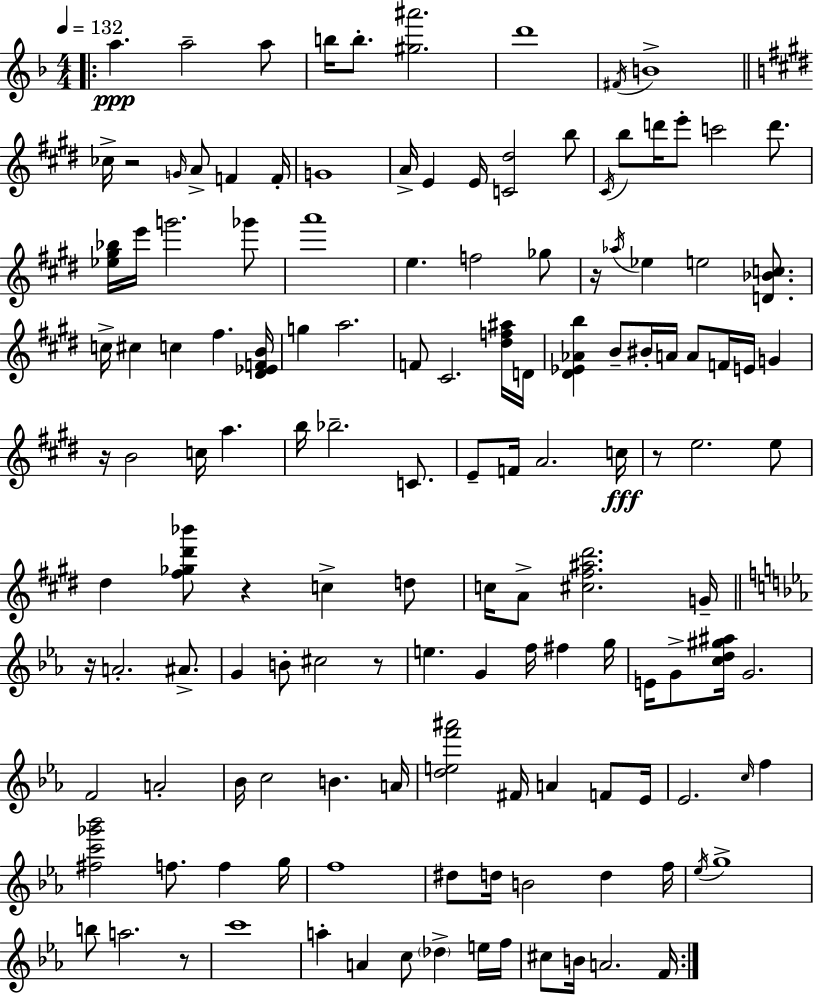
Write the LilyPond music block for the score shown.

{
  \clef treble
  \numericTimeSignature
  \time 4/4
  \key d \minor
  \tempo 4 = 132
  \repeat volta 2 { \bar ".|:" a''4.\ppp a''2-- a''8 | b''16 b''8.-. <gis'' ais'''>2. | d'''1 | \acciaccatura { fis'16 } b'1-> | \break \bar "||" \break \key e \major ces''16-> r2 \grace { g'16 } a'8-> f'4 f'16-. | g'1 | a'16-> e'4 e'16 <c' dis''>2 b''8 | \acciaccatura { cis'16 } b''8 d'''16 e'''8-. c'''2 d'''8. | \break <ees'' gis'' bes''>16 e'''16 g'''2. ges'''8 | a'''1 | e''4. f''2 ges''8 | r16 \acciaccatura { aes''16 } ees''4 e''2 <d' bes' c''>8. | \break c''16-> cis''4 c''4 fis''4. <dis' ees' f' b'>16 | g''4 a''2. | f'8 cis'2. <dis'' f'' ais''>16 d'16 | <dis' ees' aes' b''>4 b'8-- bis'16-. a'16 a'8 f'16 e'16 g'4 | \break r16 b'2 c''16 a''4. | b''16 bes''2.-- c'8. | e'8-- f'16 a'2. c''16\fff | r8 e''2. e''8 | \break dis''4 <fis'' ges'' dis''' bes'''>8 r4 c''4-> d''8 | c''16 a'8-> <cis'' fis'' ais'' dis'''>2. g'16-- | \bar "||" \break \key ees \major r16 a'2.-. ais'8.-> | g'4 b'8-. cis''2 r8 | e''4. g'4 f''16 fis''4 g''16 | e'16 g'8-> <c'' d'' gis'' ais''>16 g'2. | \break f'2 a'2-. | bes'16 c''2 b'4. a'16 | <d'' e'' f''' ais'''>2 fis'16 a'4 f'8 ees'16 | ees'2. \grace { c''16 } f''4 | \break <fis'' c''' ges''' bes'''>2 f''8. f''4 g''16 | f''1 | dis''8 d''16 b'2 d''4 f''16 | \acciaccatura { ees''16 } g''1-> | \break b''8 a''2. r8 | c'''1 | a''4-. a'4 c''8 \parenthesize des''4-> e''16 f''16 | cis''8 b'16 a'2. f'16 | \break }
}